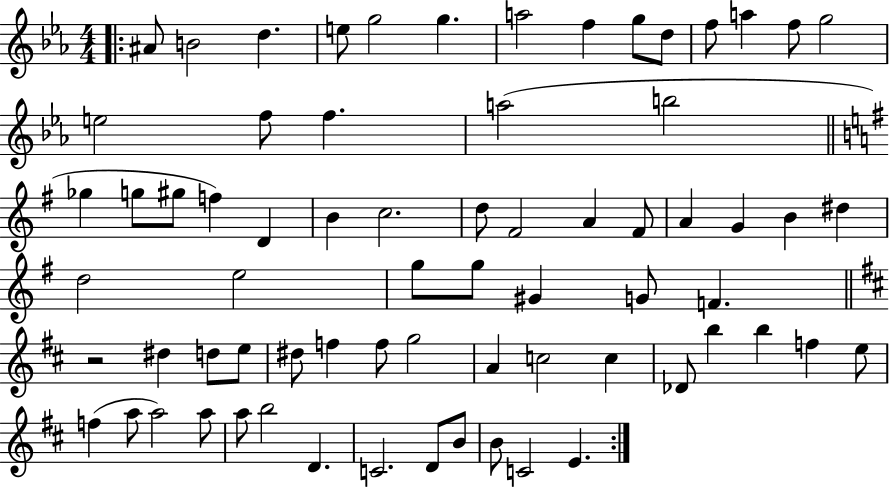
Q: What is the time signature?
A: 4/4